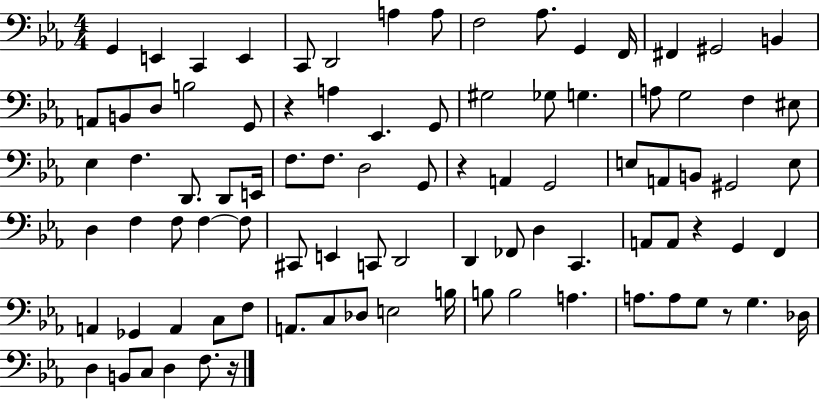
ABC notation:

X:1
T:
M:4/4
L:1/8
K:Eb clef=bass
G,,2 =E,,2 C,,2 =E,,2 | C,, D,,4 =A,2 =A, | F,4 A,3/2 G,,2 F,,/2 | ^F,,2 ^G,,4 =B,,2 |
=A,, =B,, D, =B,4 G,, | z2 =A,2 E,,3 G,, | ^G,4 _G, =G,3 | =A, G,4 F,2 ^E, |
E,2 F,3 D,,3/2 D,, =E,,/2 | F,3/2 F,3/2 D,4 G,, | z2 =A,,2 G,,4 | =E, =A,, =B,, ^G,,4 =E, |
D,2 F,2 F, F,2- F, | ^C,, =E,,2 =C,, D,,4 | D,,2 _F,, D,2 C,,3 | =A,, =A,, z2 G,,2 F,,2 |
=A,,2 _G,,2 =A,,2 C, F, | =A,,3/2 C, _D, =E,4 =B,/2 | =B, =B,4 =A,3 | =A,3/2 =A, G, z G,3 _D,/2 |
D,2 =B,, C, D,2 F,3/2 z/2 |]